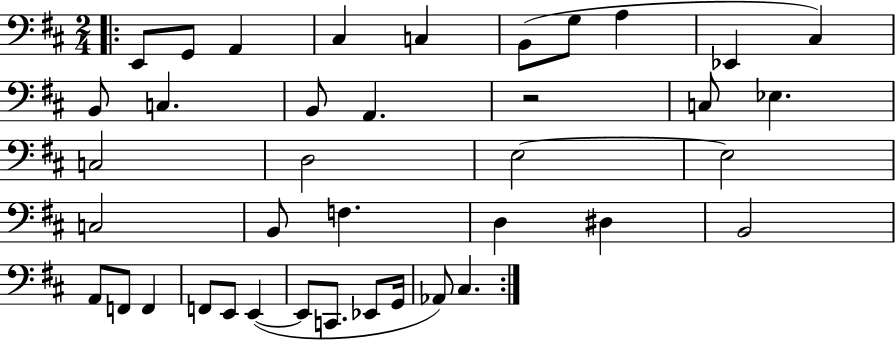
{
  \clef bass
  \numericTimeSignature
  \time 2/4
  \key d \major
  \repeat volta 2 { \bar ".|:" e,8 g,8 a,4 | cis4 c4 | b,8( g8 a4 | ees,4 cis4) | \break b,8 c4. | b,8 a,4. | r2 | c8 ees4. | \break c2 | d2 | e2~ | e2 | \break c2 | b,8 f4. | d4 dis4 | b,2 | \break a,8 f,8 f,4 | f,8 e,8 e,4~( | e,8 c,8. ees,8 g,16 | aes,8) cis4. | \break }
}